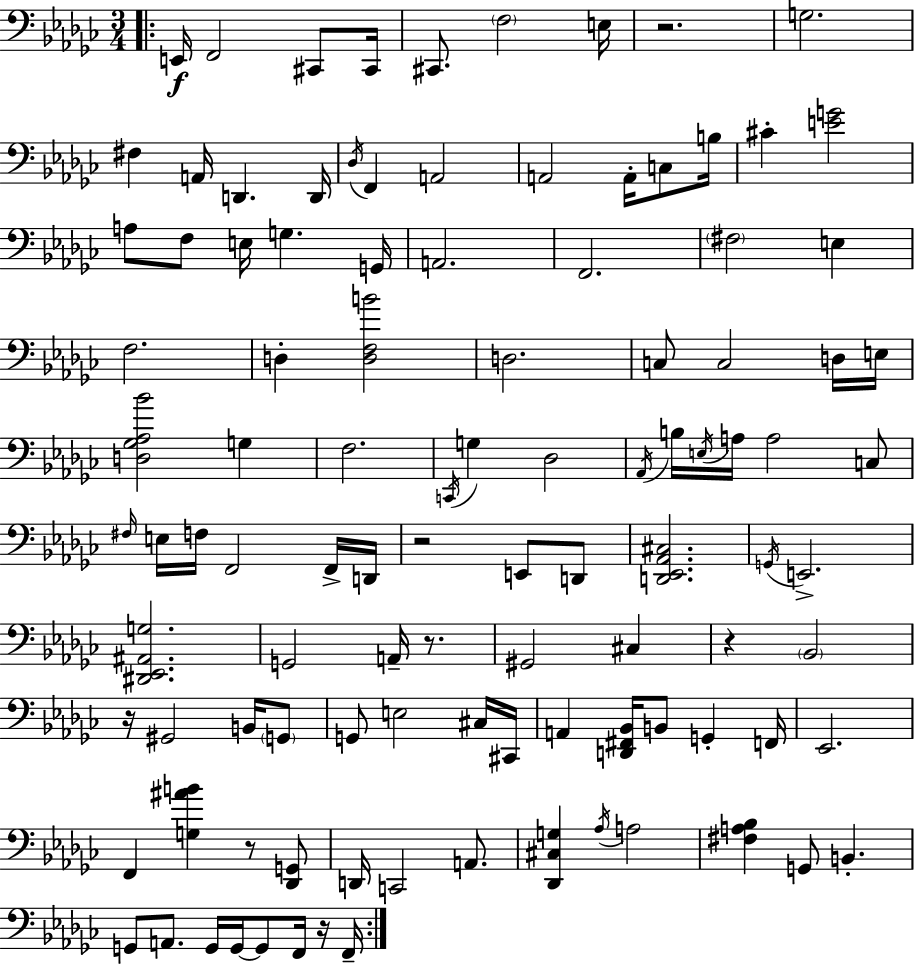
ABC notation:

X:1
T:
M:3/4
L:1/8
K:Ebm clef=bass
|: !f!=E,,/2 F,,4 ^C,, ^C,,/2 | ^C,,3/2 F,4 =E,/2 | z6 | =G,6 |
^F,2 =A,,/2 =D,,3 =D,,/2 | {/D,/2} F,,2 =A,,4 | =A,,4 .=A,,/2 =C, =B,/2 | .^C2 [=E=G]4 |
=A, F, =E,/2 =G,3 =G,,/2 | =A,,6 | F,,6 | ^F,4 =E,2 |
F,6 | .=D,2 [=D,F,=B]4 | =D,6 | =C, =C,4 =D,/2 =E,/2 |
[=D,G,A,B]4 =G,2 | F,6 | {/=C,,/2} =G,2 D,4 | {/A,,/2} =B,/2 {/=E,/2} =A,/2 =A,4 =C, |
{^F,/2} =E,/2 =F,/2 =F,,4 !accent!=F,,/2 =D,,/2 | z4 =E,, =D,, | [=D,,E,,A,,^C,]6 | {/=G,,/2} !accent!=E,,6 |
[^D,,E,,^A,,=G,]6 | =G,,4 !tenuto!=A,,/2 z3/2 | ^G,,4 ^C,2 | z2 B,,4 |
z/2 ^G,,4 =B,,/2 =G,, | =G,, =E,4 ^C,/2 ^C,,/2 | =A,,2 [=D,,^F,,B,,]/2 =B,, .=G,,2 =F,,/2 | E,,6 |
F,,2 [=G,^A=B]2 z [D,,=G,,] | =D,,/2 =C,,4 =A,,3/2 | [D,,^C,=G,]2 {/A,/2} =A,4 | [^F,=A,B,]2 =G,, .=B,,3 |
=G,, =A,,3/2 =G,,/2 =G,,/2- =G,, F,,/2 z/2 !tenuto!F,,/2 :|